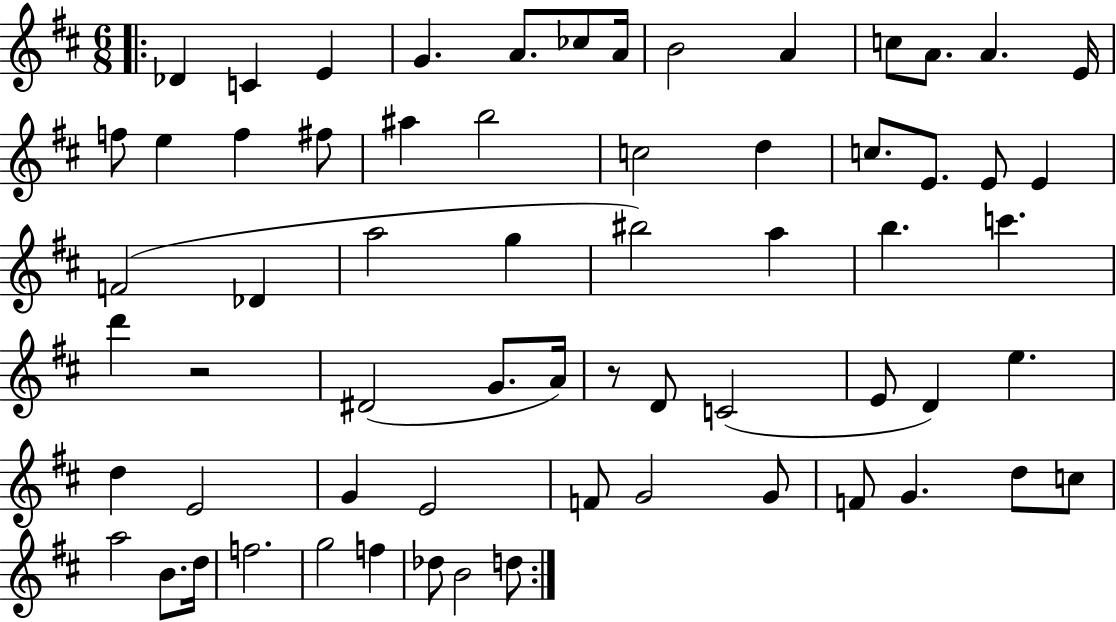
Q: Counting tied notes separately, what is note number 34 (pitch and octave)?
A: D6